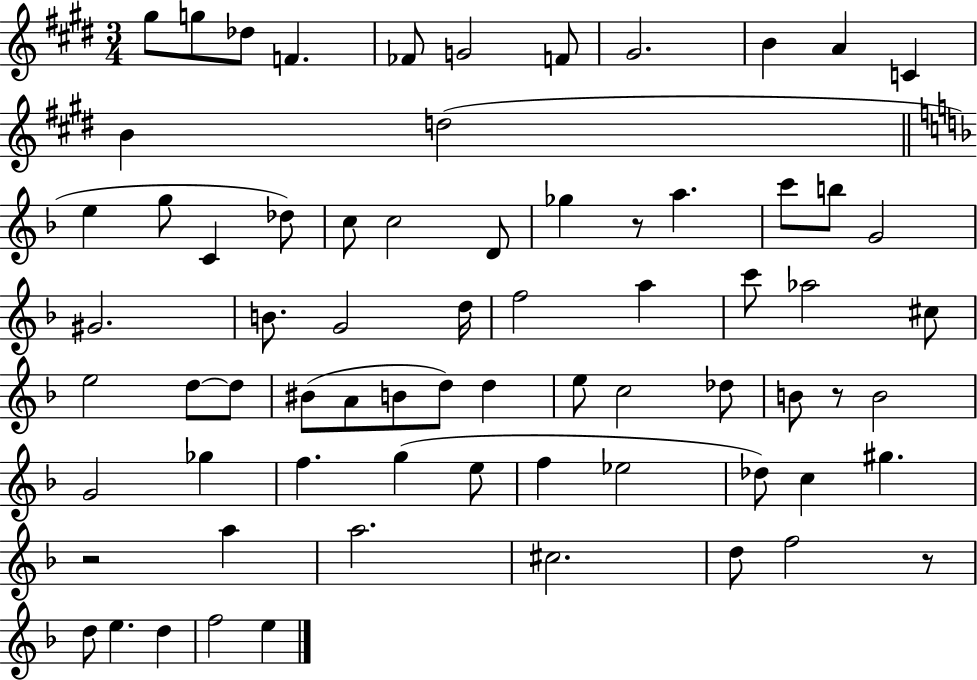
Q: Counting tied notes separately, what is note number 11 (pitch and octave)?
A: C4